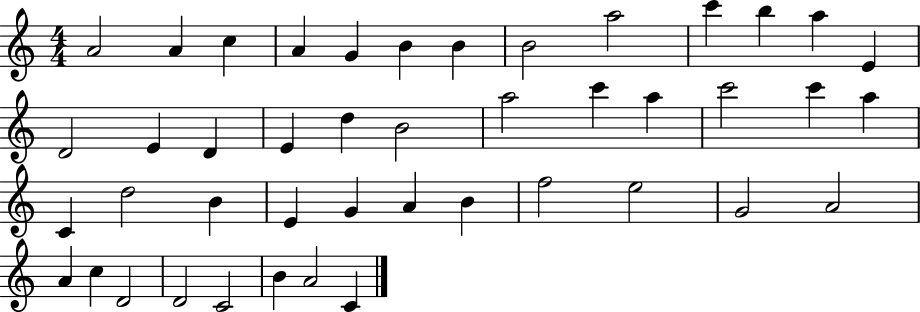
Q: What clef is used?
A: treble